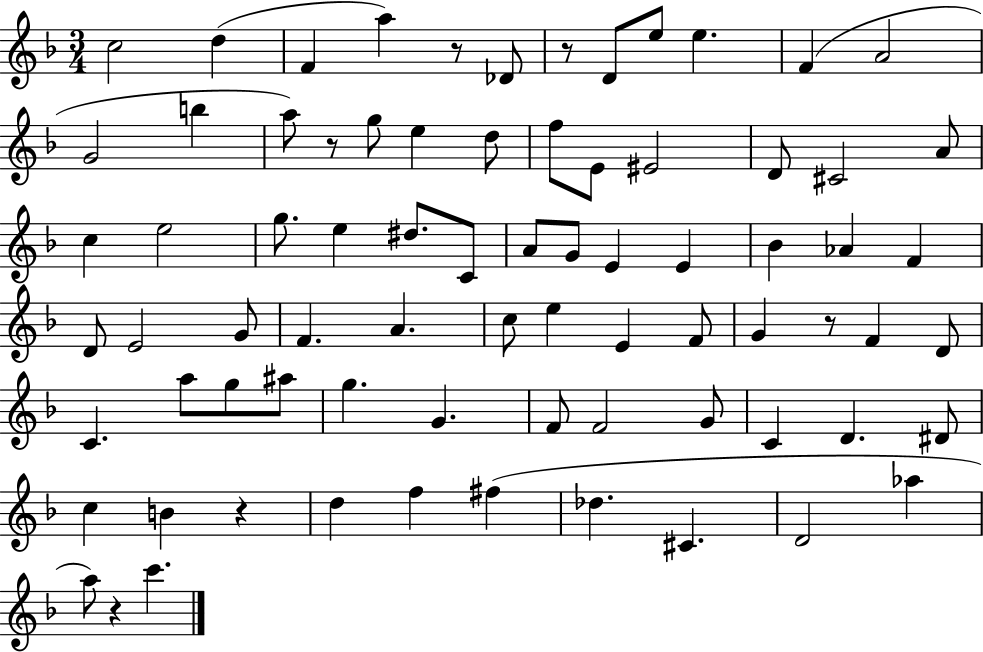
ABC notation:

X:1
T:
M:3/4
L:1/8
K:F
c4 (d2 | F2 a2) z _D | z D e e3 | (F2 A4 |
G4 =b2 | a) z g e2 d | f E ^E4 | D ^C4 A |
c2 e4 | g3/2 e2 ^d3/2 C | A G E2 E2 | B2 _A2 F2 |
D E4 G | F3 A3 | c e2 E2 F | G2 z F2 D |
C3 a g ^a | g3 G3 | F F4 G | C2 D3 ^D |
c2 =B2 z2 | d2 f2 (^f2 | _d3 ^C3 | D4 _a2 |
a) z2 c'3 |]